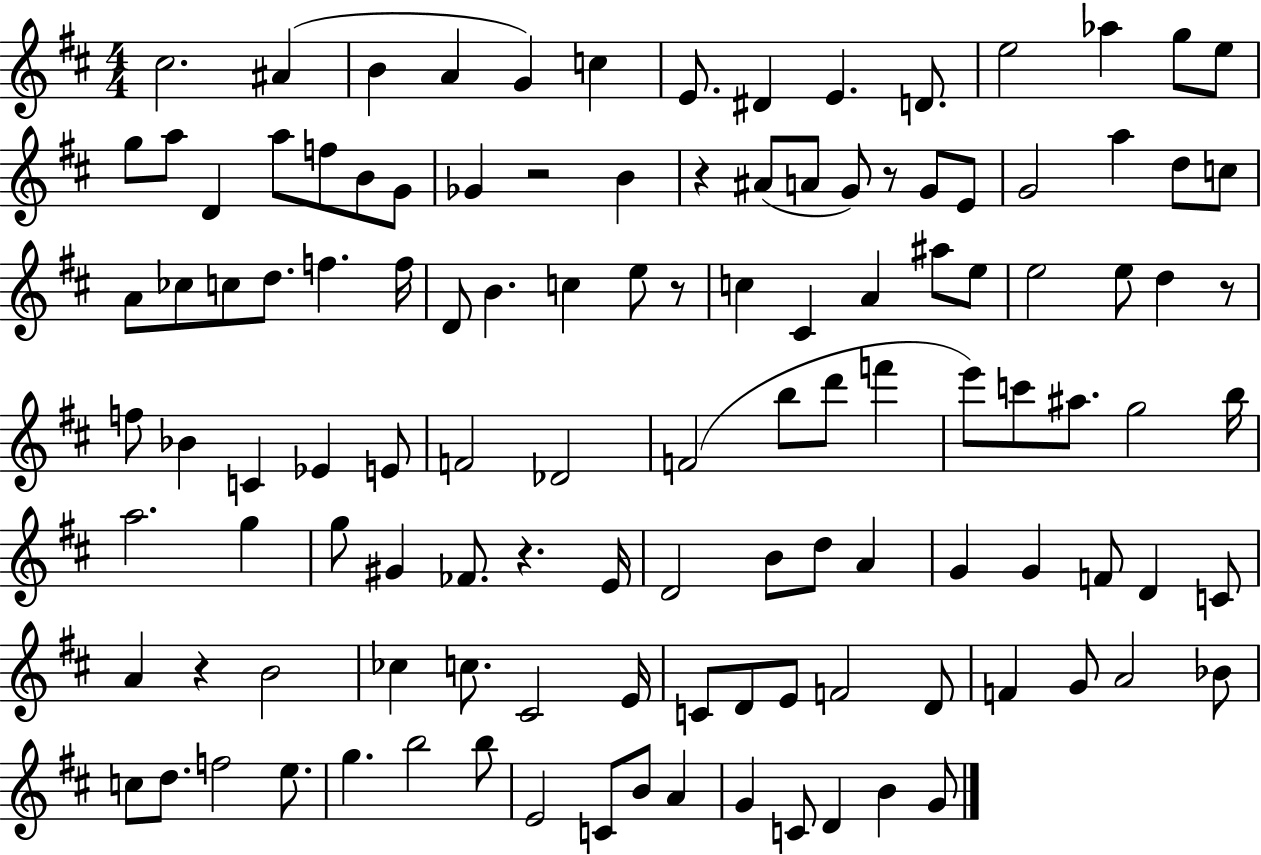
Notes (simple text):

C#5/h. A#4/q B4/q A4/q G4/q C5/q E4/e. D#4/q E4/q. D4/e. E5/h Ab5/q G5/e E5/e G5/e A5/e D4/q A5/e F5/e B4/e G4/e Gb4/q R/h B4/q R/q A#4/e A4/e G4/e R/e G4/e E4/e G4/h A5/q D5/e C5/e A4/e Cb5/e C5/e D5/e. F5/q. F5/s D4/e B4/q. C5/q E5/e R/e C5/q C#4/q A4/q A#5/e E5/e E5/h E5/e D5/q R/e F5/e Bb4/q C4/q Eb4/q E4/e F4/h Db4/h F4/h B5/e D6/e F6/q E6/e C6/e A#5/e. G5/h B5/s A5/h. G5/q G5/e G#4/q Fb4/e. R/q. E4/s D4/h B4/e D5/e A4/q G4/q G4/q F4/e D4/q C4/e A4/q R/q B4/h Cb5/q C5/e. C#4/h E4/s C4/e D4/e E4/e F4/h D4/e F4/q G4/e A4/h Bb4/e C5/e D5/e. F5/h E5/e. G5/q. B5/h B5/e E4/h C4/e B4/e A4/q G4/q C4/e D4/q B4/q G4/e